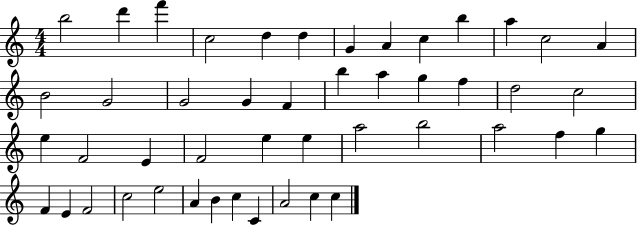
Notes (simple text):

B5/h D6/q F6/q C5/h D5/q D5/q G4/q A4/q C5/q B5/q A5/q C5/h A4/q B4/h G4/h G4/h G4/q F4/q B5/q A5/q G5/q F5/q D5/h C5/h E5/q F4/h E4/q F4/h E5/q E5/q A5/h B5/h A5/h F5/q G5/q F4/q E4/q F4/h C5/h E5/h A4/q B4/q C5/q C4/q A4/h C5/q C5/q